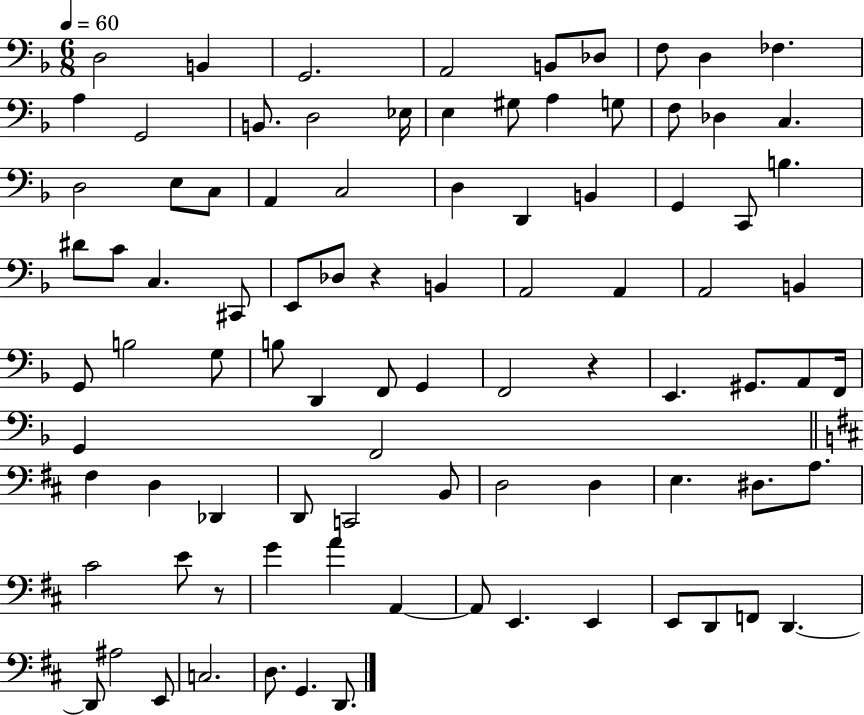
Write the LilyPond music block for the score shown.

{
  \clef bass
  \numericTimeSignature
  \time 6/8
  \key f \major
  \tempo 4 = 60
  d2 b,4 | g,2. | a,2 b,8 des8 | f8 d4 fes4. | \break a4 g,2 | b,8. d2 ees16 | e4 gis8 a4 g8 | f8 des4 c4. | \break d2 e8 c8 | a,4 c2 | d4 d,4 b,4 | g,4 c,8 b4. | \break dis'8 c'8 c4. cis,8 | e,8 des8 r4 b,4 | a,2 a,4 | a,2 b,4 | \break g,8 b2 g8 | b8 d,4 f,8 g,4 | f,2 r4 | e,4. gis,8. a,8 f,16 | \break g,4 f,2 | \bar "||" \break \key d \major fis4 d4 des,4 | d,8 c,2 b,8 | d2 d4 | e4. dis8. a8. | \break cis'2 e'8 r8 | g'4 a'4 a,4~ | a,8 e,4. e,4 | e,8 d,8 f,8 d,4.~ | \break d,8 ais2 e,8 | c2. | d8. g,4. d,8. | \bar "|."
}